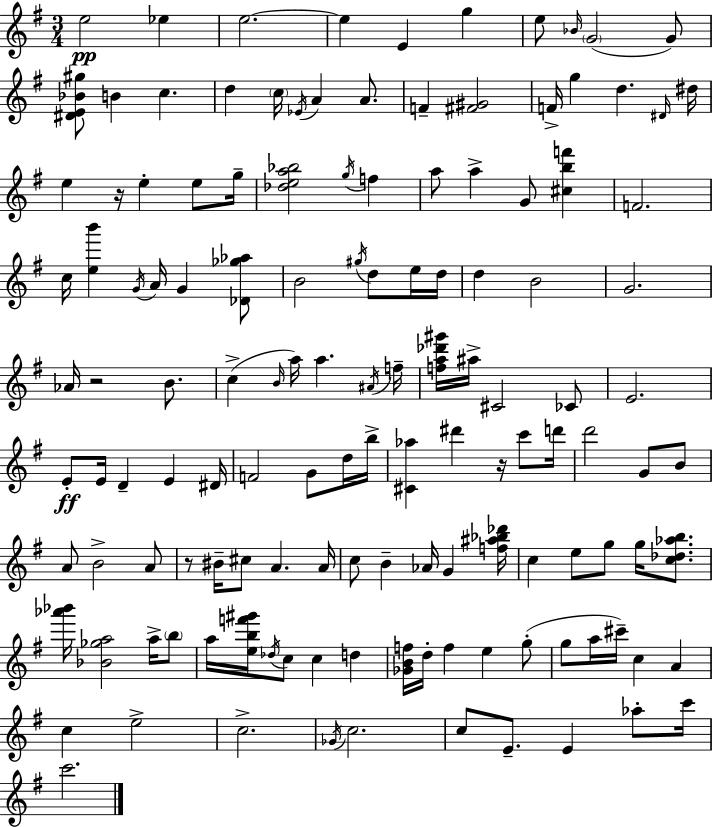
X:1
T:
M:3/4
L:1/8
K:Em
!pp!e4 _e2 | e6- | e2 E2 g2 | e {_B/2} (G4 G) |
[^DE_B^g] =B2 c3 | d2 c/2 {/_E/2} A2 A3/2 | !tenuto!=F2 [^F^G]4 | !accent!=F/2 g2 d3 {^D/2} ^d/2 |
e2 z/2 .e2 e !tenuto!g/2 | [_dea_b]4 {/g/2} =f2 | a !accent!a2 G [^cb=f']2 | =F6 |
c/2 [eb']2 {/G/2} A/2 G2 [_D_g_a] | B4 {/^g/2} d e/2 d/2 | d2 B4 | G6 |
_A/2 z4 B3/2 | (!accent!c2 {B/2} a/2) a3 {/^A/2} !tenuto!=f/2 | [=fa_d'^g']/2 !accent!^a/2 ^C4 _C | E6 |
!ff!.E E/2 !tenuto!D2 E2 ^D/2 | =F4 G d/2 !accent!b/2 | [^C_a]2 ^d'2 z/2 =c' =d'/2 | d'4 G B |
A !accent!B4 A | z !tenuto!^B/2 ^c A3 A/2 | c !tenuto!B2 _A/2 G2 [=f^a_b_d']/2 | c2 e g g/2 [c_d_ab]3/2 |
[_a'_b']/2 [_B_g=a]4 !accent!=a/2 =b | a/2 [eb=f'^g']/2 {/_d/2} c c2 =d2 | [_GB=f]/2 .d/2 =f2 e2 (.=g | g a/2 !tenuto!^c'/2) =c2 A2 |
c2 !accent!e4 | !accent!c6 | {/_G/2} c6 | c !tenuto!E3/2 E2 ._a c'/2 |
c'6 |]